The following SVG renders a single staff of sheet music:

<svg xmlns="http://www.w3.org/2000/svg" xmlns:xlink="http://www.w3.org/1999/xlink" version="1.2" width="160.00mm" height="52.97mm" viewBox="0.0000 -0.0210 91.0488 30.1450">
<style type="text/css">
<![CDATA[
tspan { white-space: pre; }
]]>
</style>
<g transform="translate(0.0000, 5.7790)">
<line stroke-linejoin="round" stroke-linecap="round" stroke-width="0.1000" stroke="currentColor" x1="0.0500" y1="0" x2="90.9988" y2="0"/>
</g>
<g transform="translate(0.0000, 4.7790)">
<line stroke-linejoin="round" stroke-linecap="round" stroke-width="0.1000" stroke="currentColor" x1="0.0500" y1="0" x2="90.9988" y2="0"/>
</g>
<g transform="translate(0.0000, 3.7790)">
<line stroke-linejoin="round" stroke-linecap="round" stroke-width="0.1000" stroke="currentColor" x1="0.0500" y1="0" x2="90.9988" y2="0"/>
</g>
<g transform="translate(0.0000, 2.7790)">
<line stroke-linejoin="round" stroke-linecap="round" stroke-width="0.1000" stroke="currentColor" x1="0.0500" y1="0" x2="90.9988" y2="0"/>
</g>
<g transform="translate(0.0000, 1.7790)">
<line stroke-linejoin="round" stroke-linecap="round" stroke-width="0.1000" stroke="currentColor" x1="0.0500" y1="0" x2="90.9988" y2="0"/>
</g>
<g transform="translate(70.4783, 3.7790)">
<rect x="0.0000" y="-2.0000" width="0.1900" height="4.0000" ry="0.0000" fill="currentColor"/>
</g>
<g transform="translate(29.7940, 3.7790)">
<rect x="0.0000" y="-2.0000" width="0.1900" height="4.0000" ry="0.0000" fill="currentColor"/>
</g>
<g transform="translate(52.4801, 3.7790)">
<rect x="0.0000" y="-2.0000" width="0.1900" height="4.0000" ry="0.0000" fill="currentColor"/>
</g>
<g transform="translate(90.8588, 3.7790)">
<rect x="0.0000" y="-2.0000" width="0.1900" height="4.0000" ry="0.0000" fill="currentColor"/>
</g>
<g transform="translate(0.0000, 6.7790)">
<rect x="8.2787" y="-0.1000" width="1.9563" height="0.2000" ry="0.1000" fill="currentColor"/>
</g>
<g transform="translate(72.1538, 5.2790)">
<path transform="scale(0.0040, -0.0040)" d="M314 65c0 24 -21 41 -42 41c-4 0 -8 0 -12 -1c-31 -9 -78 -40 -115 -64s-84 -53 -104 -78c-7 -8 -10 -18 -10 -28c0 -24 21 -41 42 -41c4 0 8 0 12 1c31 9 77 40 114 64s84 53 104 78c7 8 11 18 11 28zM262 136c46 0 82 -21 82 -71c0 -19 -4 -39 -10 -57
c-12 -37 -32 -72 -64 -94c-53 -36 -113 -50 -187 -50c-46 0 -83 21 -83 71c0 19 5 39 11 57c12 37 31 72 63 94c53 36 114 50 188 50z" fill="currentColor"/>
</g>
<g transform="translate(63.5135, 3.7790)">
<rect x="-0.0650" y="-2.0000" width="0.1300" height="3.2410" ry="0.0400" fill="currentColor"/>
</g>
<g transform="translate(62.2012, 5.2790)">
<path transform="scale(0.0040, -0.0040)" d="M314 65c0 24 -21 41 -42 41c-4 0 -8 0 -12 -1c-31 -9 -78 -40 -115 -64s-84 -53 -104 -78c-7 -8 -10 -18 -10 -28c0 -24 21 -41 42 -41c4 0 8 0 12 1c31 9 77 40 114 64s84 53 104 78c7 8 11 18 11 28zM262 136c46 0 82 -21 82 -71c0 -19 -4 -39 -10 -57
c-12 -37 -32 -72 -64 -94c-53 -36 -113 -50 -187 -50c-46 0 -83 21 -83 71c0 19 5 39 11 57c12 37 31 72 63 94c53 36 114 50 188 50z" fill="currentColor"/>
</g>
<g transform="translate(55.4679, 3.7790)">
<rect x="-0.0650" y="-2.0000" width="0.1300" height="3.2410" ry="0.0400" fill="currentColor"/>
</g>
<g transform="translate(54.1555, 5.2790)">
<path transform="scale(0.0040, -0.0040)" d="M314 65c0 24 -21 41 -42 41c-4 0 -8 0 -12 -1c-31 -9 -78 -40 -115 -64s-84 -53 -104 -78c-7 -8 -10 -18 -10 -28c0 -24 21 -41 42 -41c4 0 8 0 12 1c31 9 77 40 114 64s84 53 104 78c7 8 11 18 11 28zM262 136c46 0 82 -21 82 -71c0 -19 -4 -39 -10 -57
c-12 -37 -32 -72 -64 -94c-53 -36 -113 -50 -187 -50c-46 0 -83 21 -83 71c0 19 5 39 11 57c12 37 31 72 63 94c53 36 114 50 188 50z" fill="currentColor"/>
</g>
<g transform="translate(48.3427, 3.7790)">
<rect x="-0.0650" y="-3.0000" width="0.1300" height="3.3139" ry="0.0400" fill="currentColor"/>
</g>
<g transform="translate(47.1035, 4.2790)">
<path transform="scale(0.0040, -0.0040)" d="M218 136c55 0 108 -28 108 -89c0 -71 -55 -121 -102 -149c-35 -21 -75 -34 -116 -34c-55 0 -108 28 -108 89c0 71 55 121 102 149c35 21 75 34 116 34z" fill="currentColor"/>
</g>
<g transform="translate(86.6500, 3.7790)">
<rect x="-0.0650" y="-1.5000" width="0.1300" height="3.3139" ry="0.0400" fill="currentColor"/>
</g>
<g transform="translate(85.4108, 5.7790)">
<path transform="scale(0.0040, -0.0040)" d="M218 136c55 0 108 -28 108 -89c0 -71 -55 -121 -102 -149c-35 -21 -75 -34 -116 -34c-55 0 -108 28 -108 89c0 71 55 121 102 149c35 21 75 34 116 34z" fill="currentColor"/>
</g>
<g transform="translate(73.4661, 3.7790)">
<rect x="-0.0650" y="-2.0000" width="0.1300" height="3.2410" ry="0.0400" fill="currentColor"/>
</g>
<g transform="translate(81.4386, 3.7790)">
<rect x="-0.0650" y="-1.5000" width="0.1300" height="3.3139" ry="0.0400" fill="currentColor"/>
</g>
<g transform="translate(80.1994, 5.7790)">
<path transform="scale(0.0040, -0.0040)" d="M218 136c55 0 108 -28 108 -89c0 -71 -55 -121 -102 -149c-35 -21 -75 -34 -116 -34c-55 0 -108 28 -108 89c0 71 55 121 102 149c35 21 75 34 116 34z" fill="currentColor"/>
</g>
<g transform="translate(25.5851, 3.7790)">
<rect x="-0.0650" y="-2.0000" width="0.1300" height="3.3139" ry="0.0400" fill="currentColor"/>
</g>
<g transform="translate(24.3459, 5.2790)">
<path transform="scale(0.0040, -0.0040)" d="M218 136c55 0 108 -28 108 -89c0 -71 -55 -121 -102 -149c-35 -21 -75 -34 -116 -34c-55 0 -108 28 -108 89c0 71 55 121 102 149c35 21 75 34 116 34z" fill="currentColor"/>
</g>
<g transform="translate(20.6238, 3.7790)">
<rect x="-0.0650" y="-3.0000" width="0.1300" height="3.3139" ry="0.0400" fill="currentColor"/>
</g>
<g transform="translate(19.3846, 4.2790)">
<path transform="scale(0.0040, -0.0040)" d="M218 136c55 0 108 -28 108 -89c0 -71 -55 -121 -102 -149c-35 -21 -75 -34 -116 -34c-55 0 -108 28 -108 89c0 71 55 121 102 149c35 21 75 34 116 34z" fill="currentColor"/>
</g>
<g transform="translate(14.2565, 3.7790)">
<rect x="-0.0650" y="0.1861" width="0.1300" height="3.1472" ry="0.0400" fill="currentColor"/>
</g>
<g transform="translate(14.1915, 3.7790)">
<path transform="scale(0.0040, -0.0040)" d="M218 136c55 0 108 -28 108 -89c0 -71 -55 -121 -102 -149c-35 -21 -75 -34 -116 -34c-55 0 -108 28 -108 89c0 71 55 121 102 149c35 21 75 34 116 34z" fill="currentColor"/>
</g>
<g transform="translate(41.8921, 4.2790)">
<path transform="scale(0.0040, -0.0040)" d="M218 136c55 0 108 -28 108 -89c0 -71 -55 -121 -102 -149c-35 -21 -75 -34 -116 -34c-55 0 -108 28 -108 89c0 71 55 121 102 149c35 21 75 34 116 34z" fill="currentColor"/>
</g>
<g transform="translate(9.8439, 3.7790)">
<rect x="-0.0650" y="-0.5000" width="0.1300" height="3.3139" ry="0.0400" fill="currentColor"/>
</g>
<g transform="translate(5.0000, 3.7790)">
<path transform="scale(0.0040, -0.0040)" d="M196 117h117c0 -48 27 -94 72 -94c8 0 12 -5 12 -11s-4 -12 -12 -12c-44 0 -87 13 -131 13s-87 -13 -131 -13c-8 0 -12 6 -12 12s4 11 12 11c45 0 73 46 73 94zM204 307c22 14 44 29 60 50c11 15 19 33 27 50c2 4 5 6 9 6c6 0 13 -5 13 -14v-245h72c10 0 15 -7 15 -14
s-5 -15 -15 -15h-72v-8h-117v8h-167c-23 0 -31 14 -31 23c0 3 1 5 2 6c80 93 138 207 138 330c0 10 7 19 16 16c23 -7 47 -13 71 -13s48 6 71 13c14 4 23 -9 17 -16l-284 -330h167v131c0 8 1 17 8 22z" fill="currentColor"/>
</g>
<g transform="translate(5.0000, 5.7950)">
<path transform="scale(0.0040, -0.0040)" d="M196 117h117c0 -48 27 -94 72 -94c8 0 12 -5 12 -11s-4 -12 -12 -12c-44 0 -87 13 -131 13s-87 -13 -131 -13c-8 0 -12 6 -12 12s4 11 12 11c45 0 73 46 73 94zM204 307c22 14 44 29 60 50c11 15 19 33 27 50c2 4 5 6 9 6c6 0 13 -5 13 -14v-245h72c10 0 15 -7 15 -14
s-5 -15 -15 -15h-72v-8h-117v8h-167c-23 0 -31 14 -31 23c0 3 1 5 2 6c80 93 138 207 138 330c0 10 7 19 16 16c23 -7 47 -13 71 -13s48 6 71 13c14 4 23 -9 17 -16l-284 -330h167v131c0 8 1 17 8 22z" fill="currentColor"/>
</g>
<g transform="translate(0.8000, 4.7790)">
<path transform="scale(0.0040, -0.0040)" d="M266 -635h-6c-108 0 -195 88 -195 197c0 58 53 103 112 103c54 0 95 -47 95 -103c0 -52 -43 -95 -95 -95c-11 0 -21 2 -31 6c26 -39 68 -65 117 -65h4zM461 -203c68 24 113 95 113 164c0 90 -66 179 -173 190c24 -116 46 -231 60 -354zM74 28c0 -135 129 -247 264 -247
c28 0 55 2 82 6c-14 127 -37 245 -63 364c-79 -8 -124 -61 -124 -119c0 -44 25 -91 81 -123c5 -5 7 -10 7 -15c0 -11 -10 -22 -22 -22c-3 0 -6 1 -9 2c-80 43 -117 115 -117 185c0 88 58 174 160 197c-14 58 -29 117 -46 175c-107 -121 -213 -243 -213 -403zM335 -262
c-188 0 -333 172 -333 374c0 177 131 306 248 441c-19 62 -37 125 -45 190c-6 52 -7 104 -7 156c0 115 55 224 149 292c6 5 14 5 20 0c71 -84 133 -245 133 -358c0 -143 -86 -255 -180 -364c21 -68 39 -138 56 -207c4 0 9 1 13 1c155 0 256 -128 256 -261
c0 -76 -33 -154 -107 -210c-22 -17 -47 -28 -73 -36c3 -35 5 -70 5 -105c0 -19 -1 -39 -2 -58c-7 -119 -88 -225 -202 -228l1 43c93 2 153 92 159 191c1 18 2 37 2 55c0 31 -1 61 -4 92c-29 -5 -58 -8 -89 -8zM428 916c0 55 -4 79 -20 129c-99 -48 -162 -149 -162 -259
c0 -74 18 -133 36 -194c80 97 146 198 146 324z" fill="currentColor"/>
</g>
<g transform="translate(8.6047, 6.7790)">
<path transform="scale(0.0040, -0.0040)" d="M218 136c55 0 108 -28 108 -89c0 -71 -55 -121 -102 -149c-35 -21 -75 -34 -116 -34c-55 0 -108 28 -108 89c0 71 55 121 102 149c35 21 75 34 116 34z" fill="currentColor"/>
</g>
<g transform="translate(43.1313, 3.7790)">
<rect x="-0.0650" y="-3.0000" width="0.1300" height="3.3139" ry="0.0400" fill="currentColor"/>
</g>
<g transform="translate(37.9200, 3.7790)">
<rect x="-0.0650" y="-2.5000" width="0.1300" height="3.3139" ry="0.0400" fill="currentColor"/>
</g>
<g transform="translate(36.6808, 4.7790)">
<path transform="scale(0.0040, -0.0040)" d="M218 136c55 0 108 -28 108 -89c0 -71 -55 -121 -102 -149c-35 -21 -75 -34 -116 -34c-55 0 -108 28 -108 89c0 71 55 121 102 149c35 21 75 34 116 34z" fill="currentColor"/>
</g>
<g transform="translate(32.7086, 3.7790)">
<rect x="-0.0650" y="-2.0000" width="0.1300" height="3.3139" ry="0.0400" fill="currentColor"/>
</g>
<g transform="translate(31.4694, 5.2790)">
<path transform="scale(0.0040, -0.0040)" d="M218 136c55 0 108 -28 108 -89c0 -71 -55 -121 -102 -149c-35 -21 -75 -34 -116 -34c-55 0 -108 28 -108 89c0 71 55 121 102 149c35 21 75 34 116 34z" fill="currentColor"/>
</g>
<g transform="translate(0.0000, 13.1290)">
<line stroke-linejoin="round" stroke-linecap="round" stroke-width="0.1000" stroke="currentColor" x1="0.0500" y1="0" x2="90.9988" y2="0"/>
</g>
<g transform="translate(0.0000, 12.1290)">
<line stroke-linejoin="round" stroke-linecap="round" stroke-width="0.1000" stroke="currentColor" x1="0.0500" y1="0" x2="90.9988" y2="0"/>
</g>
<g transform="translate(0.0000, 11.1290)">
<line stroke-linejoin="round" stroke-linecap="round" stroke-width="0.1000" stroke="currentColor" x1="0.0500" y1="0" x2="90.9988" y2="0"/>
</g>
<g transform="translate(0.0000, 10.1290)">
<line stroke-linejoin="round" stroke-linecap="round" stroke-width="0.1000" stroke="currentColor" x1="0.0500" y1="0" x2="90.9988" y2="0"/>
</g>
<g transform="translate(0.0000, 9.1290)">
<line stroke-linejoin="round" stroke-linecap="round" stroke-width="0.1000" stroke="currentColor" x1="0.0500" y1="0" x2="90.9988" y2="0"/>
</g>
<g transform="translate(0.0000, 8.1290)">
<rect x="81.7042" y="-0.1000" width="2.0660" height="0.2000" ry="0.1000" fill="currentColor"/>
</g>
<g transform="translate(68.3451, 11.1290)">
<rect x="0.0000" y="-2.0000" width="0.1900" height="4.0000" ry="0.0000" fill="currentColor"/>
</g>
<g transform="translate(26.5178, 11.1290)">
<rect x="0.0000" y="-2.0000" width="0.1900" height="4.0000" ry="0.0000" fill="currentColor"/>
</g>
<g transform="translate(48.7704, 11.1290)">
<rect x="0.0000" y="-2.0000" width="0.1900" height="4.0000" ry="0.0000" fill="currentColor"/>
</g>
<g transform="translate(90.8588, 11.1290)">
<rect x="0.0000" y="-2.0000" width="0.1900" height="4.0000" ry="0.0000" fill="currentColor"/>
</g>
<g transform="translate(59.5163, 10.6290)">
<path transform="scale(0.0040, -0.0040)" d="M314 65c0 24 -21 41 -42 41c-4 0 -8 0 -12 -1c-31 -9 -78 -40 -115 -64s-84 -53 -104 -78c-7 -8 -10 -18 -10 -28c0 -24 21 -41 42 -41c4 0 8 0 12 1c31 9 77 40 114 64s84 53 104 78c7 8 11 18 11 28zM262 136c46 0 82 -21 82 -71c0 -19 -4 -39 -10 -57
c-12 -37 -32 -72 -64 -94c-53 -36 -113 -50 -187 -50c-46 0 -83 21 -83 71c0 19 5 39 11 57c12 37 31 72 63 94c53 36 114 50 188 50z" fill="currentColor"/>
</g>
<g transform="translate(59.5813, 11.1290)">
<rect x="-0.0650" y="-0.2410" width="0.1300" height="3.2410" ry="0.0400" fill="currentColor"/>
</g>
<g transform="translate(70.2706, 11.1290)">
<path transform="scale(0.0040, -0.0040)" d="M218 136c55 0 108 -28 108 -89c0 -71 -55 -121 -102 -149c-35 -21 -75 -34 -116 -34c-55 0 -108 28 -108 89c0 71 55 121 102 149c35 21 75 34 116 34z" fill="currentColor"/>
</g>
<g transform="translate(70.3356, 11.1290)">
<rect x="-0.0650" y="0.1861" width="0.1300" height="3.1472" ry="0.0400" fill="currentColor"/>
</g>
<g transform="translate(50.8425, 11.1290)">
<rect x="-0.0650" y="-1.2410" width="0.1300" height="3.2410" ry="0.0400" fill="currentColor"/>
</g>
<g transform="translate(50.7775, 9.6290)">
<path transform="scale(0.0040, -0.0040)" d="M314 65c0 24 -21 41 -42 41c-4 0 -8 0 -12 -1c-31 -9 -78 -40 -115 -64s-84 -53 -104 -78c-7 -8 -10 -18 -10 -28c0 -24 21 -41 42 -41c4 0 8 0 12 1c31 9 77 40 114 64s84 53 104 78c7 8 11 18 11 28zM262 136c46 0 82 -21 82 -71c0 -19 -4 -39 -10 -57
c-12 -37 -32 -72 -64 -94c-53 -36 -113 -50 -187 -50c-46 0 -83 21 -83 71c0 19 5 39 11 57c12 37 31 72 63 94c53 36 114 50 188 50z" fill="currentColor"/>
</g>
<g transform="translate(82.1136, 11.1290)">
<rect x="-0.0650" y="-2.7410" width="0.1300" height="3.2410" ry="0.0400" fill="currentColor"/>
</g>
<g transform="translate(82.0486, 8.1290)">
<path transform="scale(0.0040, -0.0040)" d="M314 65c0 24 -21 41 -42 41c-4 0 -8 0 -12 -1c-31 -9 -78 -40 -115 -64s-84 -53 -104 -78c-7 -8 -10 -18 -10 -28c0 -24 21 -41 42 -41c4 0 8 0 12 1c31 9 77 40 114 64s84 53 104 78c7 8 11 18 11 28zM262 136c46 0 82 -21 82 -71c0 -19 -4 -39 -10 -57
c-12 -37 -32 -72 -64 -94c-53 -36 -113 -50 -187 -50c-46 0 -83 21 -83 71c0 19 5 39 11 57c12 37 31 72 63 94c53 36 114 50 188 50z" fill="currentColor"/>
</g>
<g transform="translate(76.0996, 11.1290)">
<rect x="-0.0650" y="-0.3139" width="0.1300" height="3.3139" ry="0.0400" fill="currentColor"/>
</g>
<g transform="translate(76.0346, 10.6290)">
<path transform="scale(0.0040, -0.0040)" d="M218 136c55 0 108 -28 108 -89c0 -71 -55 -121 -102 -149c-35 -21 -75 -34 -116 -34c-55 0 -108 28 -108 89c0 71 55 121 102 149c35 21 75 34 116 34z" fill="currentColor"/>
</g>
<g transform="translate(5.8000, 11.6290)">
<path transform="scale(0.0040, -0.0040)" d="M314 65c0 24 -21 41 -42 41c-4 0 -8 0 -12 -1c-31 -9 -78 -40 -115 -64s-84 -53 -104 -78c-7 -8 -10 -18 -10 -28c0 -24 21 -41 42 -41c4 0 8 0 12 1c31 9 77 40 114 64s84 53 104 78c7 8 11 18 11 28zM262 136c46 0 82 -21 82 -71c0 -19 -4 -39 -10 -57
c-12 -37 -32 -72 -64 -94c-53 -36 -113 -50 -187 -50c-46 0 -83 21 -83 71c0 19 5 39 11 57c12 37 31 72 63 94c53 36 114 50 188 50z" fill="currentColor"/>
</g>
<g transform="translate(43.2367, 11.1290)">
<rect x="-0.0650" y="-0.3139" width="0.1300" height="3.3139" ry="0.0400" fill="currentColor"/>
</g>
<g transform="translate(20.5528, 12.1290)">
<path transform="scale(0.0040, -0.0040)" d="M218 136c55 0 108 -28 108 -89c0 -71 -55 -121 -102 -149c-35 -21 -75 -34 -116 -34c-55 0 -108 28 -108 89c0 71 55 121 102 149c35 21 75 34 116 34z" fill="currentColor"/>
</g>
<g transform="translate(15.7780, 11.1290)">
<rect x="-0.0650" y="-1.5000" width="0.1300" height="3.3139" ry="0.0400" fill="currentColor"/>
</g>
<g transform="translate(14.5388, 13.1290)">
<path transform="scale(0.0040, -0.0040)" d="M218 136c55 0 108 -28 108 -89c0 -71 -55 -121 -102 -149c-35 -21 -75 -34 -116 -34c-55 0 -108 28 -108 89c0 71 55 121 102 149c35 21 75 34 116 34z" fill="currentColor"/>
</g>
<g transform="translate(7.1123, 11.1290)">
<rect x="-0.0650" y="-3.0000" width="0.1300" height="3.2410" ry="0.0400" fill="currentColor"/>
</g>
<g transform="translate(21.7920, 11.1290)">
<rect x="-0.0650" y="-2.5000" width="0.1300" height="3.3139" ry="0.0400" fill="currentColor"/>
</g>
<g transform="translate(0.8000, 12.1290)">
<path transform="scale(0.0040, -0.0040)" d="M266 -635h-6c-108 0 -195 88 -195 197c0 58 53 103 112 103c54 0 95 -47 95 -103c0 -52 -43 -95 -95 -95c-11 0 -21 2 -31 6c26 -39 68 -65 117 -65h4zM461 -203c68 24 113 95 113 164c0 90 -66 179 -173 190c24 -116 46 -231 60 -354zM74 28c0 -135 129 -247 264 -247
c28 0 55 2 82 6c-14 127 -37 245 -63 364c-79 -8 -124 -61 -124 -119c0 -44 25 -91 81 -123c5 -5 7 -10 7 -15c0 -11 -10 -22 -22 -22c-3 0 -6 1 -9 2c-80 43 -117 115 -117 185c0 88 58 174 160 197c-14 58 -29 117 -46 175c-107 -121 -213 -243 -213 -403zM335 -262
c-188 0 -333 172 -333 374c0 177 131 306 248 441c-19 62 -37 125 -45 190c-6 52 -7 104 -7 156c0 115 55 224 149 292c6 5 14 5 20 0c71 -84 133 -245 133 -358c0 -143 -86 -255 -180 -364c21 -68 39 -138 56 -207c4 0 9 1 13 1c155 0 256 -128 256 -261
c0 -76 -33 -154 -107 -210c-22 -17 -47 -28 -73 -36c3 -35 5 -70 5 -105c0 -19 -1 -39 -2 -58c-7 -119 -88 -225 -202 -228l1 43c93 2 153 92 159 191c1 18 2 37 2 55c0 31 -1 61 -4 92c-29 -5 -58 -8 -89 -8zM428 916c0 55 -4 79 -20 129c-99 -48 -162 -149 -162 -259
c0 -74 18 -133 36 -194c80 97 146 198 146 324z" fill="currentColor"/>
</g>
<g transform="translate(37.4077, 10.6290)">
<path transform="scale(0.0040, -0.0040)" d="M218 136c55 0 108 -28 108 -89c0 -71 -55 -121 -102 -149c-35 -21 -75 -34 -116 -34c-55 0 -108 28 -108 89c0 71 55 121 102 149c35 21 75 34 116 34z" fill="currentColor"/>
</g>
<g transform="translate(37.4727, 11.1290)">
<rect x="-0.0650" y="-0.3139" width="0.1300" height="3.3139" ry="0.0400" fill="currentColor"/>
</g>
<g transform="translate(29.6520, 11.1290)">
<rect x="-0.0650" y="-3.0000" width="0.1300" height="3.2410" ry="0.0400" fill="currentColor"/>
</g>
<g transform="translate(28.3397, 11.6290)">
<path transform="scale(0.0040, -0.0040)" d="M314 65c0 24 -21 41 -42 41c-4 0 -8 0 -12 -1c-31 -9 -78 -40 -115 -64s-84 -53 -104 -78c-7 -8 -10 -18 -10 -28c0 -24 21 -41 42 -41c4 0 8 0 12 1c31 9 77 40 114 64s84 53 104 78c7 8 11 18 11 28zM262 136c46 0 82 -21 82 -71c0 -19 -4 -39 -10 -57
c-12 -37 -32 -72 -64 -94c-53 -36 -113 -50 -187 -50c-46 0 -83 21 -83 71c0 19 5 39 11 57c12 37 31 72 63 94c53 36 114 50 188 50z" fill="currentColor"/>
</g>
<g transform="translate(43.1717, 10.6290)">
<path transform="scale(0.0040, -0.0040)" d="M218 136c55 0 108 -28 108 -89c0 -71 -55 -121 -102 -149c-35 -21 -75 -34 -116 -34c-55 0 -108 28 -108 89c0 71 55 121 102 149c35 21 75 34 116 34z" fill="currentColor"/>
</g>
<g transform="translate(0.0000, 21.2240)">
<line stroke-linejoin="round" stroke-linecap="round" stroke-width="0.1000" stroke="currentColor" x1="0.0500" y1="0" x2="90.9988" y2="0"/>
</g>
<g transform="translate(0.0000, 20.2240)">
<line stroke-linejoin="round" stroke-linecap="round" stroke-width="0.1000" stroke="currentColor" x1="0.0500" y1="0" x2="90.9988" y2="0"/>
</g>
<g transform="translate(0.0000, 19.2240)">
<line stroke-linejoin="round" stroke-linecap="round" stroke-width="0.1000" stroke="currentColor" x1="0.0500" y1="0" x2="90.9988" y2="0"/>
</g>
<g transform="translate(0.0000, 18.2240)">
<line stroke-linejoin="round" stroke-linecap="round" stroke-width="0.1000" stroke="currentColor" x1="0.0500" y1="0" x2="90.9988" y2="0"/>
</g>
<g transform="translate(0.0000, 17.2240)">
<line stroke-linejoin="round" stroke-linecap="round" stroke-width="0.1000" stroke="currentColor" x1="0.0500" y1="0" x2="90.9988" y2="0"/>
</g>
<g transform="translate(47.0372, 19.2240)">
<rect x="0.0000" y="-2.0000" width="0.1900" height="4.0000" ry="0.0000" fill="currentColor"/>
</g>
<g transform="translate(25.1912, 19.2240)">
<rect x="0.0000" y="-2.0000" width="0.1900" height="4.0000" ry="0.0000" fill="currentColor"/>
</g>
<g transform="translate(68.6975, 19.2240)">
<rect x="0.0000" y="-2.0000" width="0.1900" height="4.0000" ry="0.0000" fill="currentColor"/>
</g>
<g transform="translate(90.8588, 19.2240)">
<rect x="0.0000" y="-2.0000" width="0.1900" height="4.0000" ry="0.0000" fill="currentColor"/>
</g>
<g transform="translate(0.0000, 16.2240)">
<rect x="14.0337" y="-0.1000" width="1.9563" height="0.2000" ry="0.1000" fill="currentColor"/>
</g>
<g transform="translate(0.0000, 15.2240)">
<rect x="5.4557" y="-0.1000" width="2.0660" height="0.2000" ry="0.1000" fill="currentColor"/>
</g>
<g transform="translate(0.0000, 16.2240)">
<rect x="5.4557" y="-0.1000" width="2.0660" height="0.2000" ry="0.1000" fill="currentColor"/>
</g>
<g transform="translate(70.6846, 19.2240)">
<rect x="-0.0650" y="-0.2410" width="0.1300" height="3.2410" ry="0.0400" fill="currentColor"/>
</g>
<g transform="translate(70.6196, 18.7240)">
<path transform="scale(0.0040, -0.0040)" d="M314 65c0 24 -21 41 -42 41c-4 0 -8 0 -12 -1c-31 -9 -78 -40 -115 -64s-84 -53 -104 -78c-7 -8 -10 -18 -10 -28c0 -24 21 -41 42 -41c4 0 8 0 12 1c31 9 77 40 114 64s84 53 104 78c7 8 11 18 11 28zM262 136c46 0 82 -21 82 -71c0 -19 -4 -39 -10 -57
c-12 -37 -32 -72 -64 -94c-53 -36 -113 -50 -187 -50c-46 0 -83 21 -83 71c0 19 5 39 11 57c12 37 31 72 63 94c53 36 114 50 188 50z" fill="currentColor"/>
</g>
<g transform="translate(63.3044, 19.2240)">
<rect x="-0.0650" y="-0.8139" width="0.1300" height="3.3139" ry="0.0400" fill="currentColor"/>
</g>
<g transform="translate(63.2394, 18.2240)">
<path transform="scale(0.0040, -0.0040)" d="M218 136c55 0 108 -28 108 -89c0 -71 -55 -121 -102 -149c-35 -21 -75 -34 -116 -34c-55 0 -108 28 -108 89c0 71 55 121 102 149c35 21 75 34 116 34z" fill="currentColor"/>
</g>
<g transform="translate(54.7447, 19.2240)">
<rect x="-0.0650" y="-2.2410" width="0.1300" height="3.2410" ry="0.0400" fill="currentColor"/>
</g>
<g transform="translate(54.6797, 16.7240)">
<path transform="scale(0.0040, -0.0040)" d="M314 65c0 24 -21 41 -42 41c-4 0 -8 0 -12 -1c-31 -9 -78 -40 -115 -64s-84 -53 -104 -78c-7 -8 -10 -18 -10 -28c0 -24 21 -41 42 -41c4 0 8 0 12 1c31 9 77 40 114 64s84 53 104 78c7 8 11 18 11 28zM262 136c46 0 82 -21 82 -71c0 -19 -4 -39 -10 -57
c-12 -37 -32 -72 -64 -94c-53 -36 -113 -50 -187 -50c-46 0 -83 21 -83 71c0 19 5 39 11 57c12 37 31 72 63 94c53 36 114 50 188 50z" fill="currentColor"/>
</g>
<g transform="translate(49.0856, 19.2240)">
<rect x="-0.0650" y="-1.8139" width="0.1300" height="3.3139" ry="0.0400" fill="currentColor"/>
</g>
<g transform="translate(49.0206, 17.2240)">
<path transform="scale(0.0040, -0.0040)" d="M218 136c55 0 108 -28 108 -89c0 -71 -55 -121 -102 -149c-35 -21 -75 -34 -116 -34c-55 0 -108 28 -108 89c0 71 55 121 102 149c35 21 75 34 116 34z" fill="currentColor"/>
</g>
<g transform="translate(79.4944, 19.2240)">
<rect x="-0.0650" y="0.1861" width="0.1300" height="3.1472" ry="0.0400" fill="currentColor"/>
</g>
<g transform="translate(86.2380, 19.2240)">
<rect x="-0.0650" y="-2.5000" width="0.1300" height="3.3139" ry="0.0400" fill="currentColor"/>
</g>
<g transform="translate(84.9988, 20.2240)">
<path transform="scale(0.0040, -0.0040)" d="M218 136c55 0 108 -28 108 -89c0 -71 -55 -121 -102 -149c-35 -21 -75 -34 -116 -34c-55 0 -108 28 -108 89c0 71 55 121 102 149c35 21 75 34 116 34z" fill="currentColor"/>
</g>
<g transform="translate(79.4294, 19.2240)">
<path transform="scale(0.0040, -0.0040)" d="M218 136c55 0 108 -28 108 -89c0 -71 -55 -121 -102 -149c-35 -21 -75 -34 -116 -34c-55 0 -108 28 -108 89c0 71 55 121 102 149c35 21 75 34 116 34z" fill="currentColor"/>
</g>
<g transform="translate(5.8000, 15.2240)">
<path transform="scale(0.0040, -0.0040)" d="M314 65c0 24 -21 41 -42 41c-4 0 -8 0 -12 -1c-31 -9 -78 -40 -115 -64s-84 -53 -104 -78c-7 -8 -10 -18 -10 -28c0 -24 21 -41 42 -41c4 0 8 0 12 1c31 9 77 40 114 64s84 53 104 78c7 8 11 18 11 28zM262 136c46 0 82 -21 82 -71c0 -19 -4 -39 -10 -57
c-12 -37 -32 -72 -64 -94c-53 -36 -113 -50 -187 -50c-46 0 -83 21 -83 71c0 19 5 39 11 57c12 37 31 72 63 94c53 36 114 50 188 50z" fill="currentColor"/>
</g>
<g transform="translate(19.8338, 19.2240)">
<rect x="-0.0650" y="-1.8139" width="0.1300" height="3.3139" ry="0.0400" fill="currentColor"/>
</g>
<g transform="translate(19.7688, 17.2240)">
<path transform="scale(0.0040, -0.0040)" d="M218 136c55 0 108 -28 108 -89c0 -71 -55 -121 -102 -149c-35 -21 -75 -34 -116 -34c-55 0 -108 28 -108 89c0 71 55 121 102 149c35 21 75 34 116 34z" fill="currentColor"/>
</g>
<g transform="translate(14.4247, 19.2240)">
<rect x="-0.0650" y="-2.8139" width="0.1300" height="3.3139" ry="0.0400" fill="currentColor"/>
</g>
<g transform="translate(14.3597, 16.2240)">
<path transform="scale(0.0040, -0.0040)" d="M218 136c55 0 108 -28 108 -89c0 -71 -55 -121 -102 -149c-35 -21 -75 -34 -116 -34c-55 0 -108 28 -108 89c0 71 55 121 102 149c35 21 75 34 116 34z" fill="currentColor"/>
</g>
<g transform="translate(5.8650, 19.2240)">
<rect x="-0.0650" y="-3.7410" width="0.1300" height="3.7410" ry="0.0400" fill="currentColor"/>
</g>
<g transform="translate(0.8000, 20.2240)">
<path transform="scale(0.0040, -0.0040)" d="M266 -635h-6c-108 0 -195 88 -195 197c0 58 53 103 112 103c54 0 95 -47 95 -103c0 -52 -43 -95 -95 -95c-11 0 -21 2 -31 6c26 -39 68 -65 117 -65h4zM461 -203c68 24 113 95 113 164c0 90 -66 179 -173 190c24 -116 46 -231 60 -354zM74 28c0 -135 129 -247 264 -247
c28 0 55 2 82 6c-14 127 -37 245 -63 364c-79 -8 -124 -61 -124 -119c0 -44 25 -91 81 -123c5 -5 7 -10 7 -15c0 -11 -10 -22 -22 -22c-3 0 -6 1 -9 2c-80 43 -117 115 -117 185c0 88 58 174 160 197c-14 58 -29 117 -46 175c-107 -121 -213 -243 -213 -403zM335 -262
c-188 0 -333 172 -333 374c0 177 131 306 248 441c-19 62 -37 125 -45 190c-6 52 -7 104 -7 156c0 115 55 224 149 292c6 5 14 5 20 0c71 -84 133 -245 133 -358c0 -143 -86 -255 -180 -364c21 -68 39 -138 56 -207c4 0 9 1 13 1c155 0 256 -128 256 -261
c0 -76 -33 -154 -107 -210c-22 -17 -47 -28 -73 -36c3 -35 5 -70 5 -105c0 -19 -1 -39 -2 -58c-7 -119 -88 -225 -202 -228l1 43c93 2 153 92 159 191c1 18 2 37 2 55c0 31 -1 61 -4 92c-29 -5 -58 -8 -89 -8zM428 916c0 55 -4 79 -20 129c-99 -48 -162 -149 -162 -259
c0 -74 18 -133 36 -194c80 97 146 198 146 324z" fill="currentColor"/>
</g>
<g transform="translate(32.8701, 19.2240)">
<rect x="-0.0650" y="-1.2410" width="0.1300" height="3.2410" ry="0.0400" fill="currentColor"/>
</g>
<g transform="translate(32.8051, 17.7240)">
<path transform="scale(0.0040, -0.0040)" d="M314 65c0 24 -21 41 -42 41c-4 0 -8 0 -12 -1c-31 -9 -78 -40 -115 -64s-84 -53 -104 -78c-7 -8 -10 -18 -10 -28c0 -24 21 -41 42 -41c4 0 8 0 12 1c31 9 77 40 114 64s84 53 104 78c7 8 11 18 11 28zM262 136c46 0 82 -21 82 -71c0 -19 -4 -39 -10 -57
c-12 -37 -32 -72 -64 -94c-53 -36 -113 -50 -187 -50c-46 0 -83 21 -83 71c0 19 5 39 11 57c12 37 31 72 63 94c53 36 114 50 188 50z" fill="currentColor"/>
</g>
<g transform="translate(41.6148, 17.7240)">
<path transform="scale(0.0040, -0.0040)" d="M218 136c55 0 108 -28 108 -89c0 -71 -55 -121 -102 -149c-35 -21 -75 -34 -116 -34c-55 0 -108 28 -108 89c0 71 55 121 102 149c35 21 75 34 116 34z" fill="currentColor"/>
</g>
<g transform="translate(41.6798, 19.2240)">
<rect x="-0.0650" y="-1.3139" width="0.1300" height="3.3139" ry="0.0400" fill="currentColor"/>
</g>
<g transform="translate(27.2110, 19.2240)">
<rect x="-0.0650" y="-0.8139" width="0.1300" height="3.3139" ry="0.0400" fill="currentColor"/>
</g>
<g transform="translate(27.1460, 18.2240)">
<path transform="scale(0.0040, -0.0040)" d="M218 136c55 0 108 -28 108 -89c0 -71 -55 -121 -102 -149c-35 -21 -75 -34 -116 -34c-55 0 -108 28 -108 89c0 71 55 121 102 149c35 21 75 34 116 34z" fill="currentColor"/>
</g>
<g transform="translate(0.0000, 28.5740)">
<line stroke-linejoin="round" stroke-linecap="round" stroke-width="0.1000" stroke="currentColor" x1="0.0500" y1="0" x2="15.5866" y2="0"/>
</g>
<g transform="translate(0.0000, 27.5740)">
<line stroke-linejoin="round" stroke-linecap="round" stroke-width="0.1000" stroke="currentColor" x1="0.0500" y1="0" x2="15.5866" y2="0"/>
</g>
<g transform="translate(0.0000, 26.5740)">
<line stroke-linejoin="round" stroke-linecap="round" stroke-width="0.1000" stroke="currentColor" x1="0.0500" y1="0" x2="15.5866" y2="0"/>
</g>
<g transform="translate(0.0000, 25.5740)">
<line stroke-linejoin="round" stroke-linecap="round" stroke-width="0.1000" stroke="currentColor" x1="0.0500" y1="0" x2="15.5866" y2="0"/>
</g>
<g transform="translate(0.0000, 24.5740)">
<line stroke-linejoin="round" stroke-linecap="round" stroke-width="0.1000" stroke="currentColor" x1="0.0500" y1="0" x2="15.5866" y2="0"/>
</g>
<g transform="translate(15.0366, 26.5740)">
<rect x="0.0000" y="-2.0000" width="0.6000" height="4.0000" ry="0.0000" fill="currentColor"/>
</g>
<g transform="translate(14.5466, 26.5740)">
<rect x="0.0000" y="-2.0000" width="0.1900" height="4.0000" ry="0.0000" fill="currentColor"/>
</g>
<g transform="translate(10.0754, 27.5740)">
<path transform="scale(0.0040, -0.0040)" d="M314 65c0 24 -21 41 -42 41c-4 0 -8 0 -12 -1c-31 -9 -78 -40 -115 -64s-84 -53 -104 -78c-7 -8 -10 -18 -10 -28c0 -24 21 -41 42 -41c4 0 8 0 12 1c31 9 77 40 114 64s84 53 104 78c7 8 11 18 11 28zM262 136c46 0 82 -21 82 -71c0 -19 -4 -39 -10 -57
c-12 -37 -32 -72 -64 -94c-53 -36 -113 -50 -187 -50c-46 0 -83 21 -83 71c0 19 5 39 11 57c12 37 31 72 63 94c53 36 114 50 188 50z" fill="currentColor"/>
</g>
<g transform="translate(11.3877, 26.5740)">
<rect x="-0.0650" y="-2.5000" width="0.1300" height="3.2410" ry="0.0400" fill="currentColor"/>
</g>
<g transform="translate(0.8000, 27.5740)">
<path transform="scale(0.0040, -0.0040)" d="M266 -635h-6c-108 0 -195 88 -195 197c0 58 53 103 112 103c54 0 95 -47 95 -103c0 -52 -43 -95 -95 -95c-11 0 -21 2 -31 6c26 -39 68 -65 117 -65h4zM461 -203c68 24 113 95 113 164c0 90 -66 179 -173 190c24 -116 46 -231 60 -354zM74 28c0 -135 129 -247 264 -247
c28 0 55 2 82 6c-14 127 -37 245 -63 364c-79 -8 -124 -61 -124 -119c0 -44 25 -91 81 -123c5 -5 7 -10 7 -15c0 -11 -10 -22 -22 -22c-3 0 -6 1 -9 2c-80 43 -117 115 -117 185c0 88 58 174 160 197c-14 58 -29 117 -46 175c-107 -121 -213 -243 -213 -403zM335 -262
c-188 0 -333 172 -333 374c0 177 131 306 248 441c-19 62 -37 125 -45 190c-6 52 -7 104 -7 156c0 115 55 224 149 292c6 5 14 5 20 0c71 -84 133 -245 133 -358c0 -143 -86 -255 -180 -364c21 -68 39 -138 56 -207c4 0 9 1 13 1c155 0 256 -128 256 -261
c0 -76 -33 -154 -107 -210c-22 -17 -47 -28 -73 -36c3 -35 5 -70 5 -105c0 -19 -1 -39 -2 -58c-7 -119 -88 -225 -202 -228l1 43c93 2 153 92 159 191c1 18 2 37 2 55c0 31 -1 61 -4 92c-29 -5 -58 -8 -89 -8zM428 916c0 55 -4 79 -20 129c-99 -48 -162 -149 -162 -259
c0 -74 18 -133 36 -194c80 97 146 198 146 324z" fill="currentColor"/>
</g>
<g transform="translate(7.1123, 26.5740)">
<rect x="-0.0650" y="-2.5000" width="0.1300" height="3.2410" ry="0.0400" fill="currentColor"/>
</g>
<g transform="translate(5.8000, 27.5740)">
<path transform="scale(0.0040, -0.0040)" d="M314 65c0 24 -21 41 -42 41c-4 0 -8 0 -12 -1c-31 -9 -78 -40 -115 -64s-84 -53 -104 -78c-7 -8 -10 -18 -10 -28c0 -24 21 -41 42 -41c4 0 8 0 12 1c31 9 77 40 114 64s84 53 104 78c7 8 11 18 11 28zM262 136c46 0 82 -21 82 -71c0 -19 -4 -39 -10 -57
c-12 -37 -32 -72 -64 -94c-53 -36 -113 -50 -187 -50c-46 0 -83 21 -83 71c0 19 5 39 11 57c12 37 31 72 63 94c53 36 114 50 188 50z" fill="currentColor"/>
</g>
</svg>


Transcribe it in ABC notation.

X:1
T:
M:4/4
L:1/8
K:C
C2 B2 A2 F2 | F2 G2 A2 A2 | F4 F4 | F4 E2 E2 |
A4 E2 G2 | A4 c2 c2 | e4 c4 | B2 c2 a4 |
c'4 a2 f2 | d2 e4 e2 | f2 g4 d2 | c4 B2 G2 |
G4 G4 |]